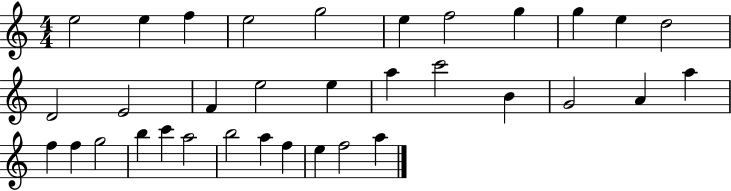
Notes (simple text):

E5/h E5/q F5/q E5/h G5/h E5/q F5/h G5/q G5/q E5/q D5/h D4/h E4/h F4/q E5/h E5/q A5/q C6/h B4/q G4/h A4/q A5/q F5/q F5/q G5/h B5/q C6/q A5/h B5/h A5/q F5/q E5/q F5/h A5/q